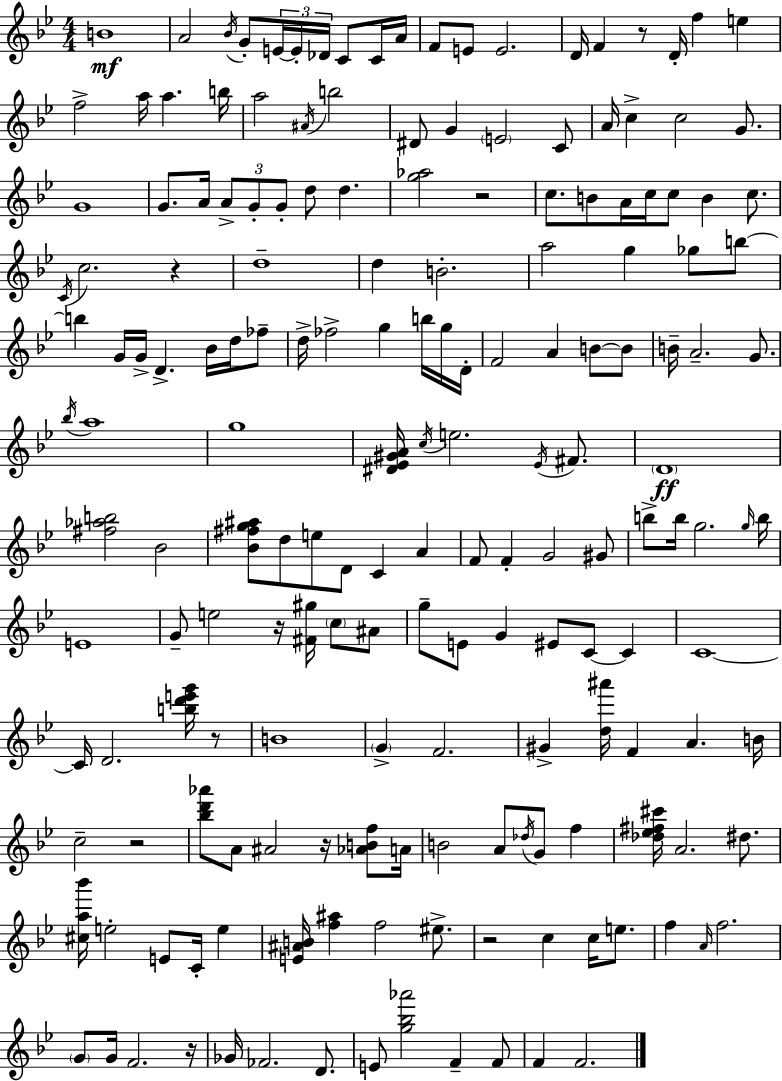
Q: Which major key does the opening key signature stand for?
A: Bb major